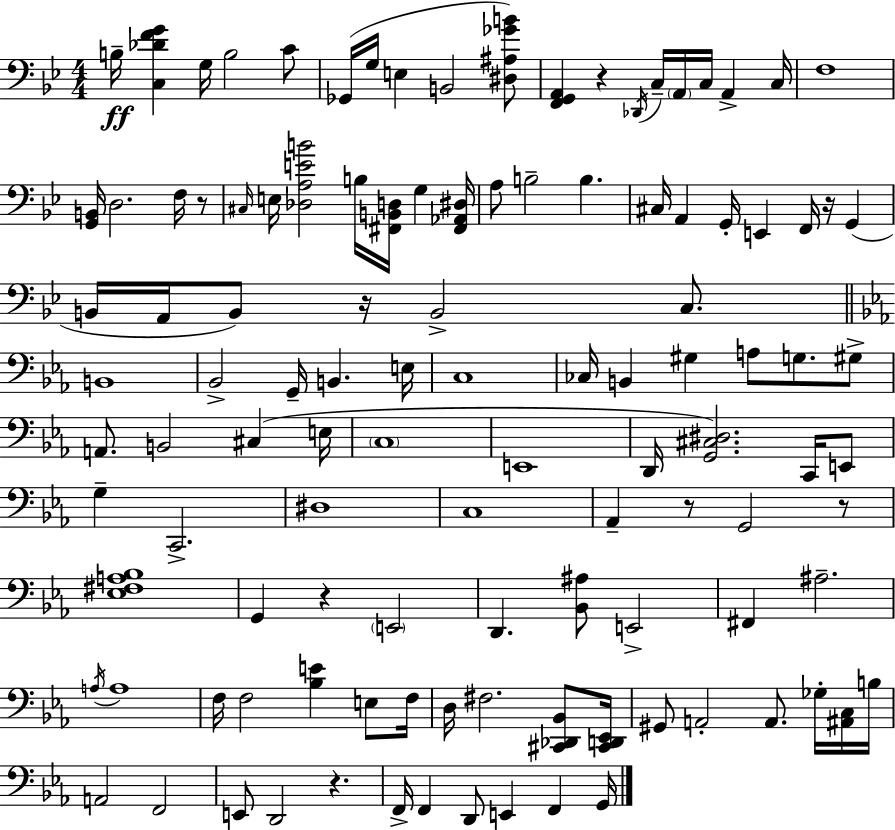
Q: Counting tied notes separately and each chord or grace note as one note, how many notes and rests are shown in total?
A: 113